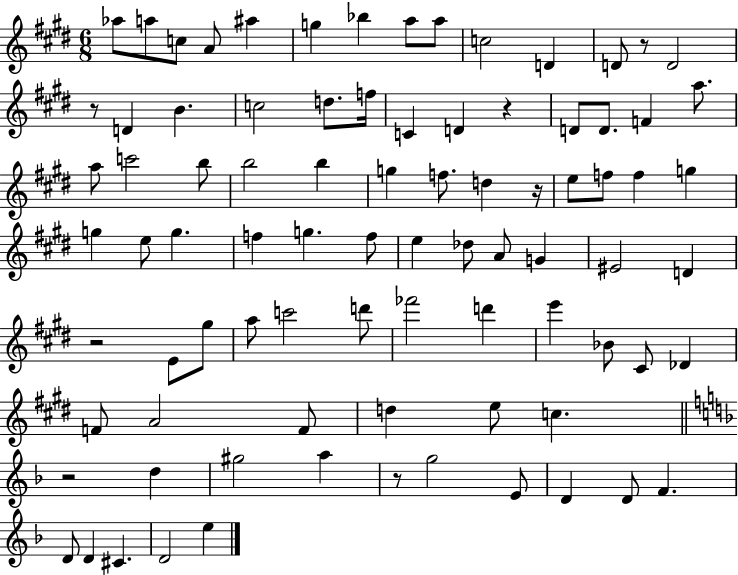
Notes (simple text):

Ab5/e A5/e C5/e A4/e A#5/q G5/q Bb5/q A5/e A5/e C5/h D4/q D4/e R/e D4/h R/e D4/q B4/q. C5/h D5/e. F5/s C4/q D4/q R/q D4/e D4/e. F4/q A5/e. A5/e C6/h B5/e B5/h B5/q G5/q F5/e. D5/q R/s E5/e F5/e F5/q G5/q G5/q E5/e G5/q. F5/q G5/q. F5/e E5/q Db5/e A4/e G4/q E#4/h D4/q R/h E4/e G#5/e A5/e C6/h D6/e Fb6/h D6/q E6/q Bb4/e C#4/e Db4/q F4/e A4/h F4/e D5/q E5/e C5/q. R/h D5/q G#5/h A5/q R/e G5/h E4/e D4/q D4/e F4/q. D4/e D4/q C#4/q. D4/h E5/q